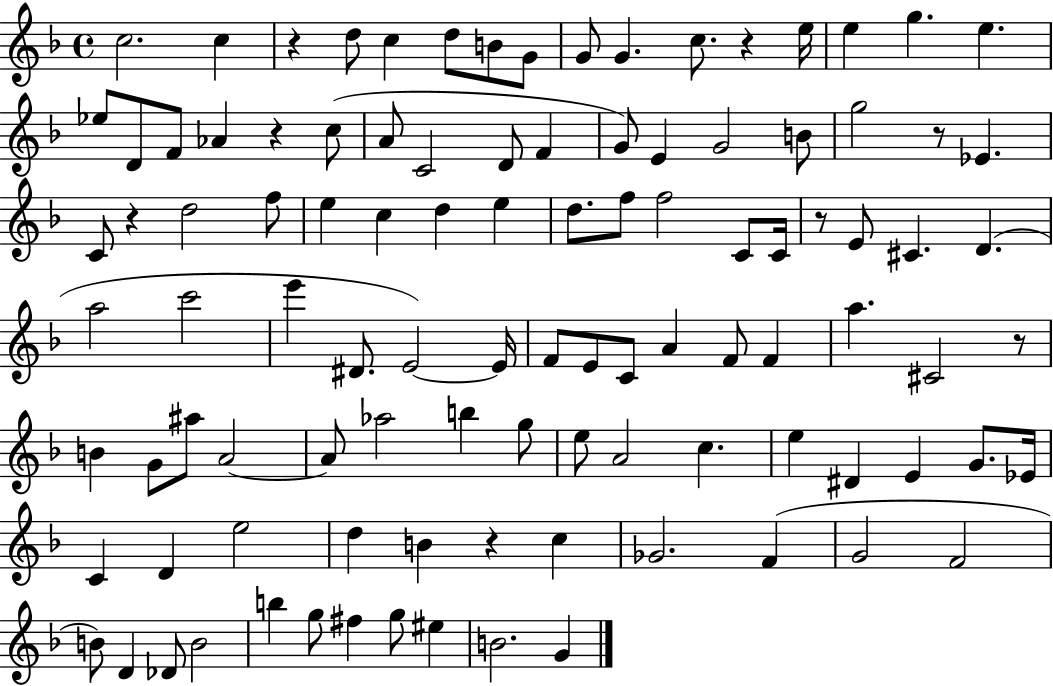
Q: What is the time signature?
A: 4/4